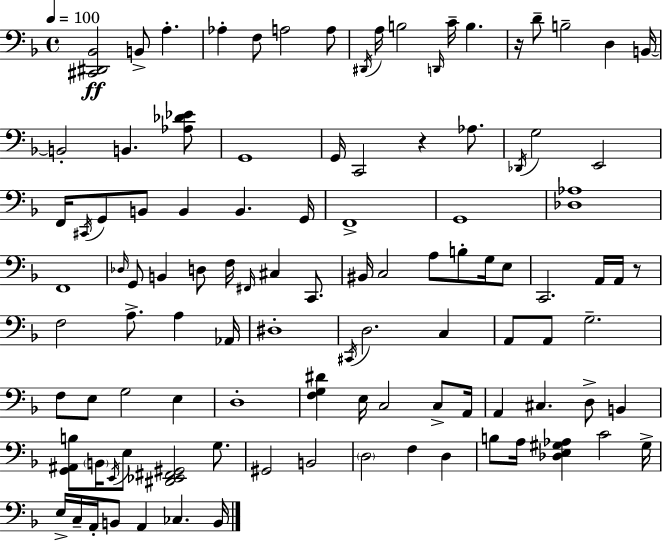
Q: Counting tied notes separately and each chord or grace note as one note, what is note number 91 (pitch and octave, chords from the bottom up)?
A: D3